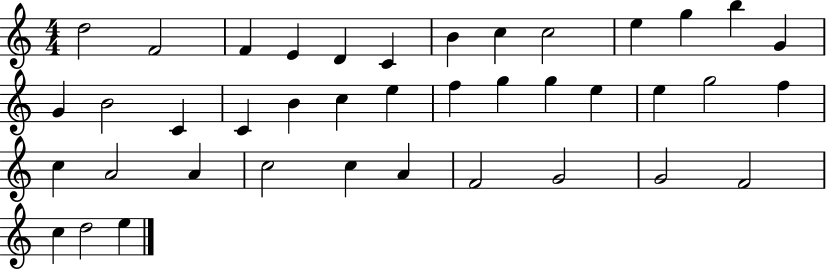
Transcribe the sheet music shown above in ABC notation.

X:1
T:
M:4/4
L:1/8
K:C
d4 F4 | F2 E2 D2 C2 | B2 c2 c4 | e2 g2 b2 G2 |
G2 B4 C2 | C2 B2 c2 e2 | f2 g2 g2 e2 | e2 g4 f2 |
c2 A4 A2 | c4 c2 A2 | F4 G4 | G4 F4 |
c2 d4 e2 |]